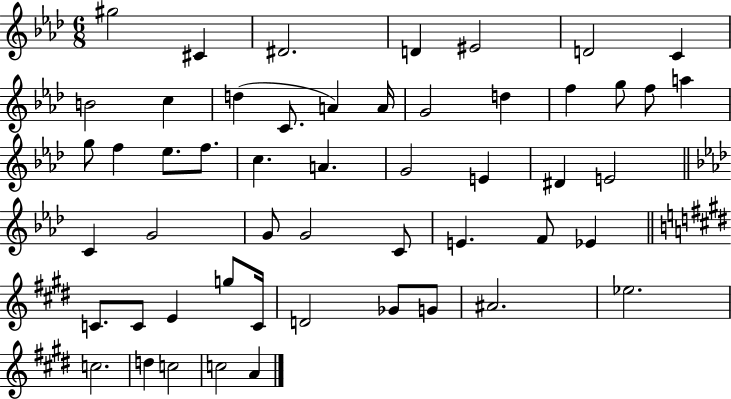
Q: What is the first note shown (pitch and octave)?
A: G#5